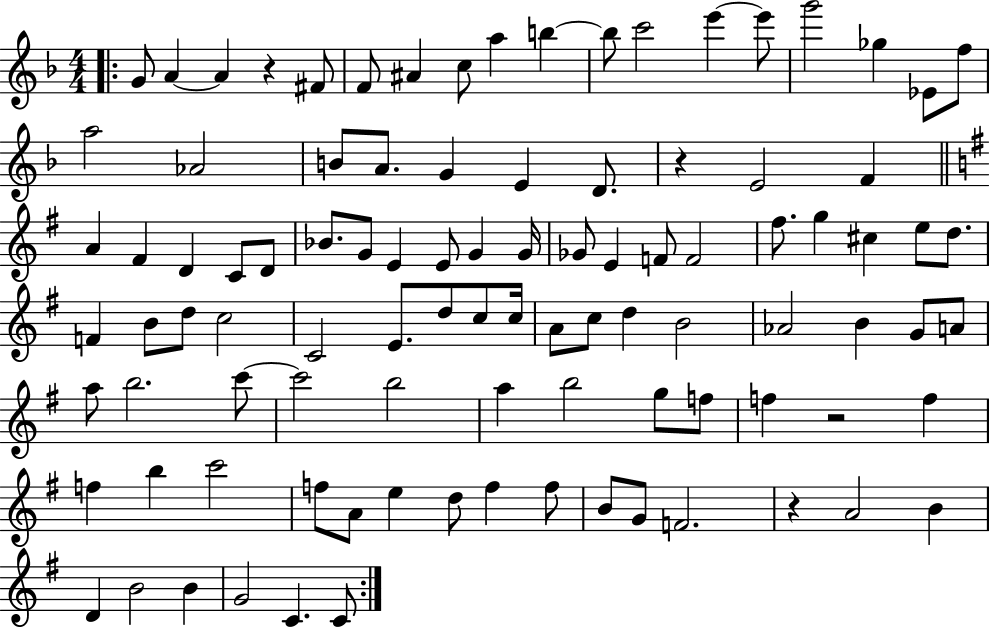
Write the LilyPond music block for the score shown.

{
  \clef treble
  \numericTimeSignature
  \time 4/4
  \key f \major
  \repeat volta 2 { \bar ".|:" g'8 a'4~ a'4 r4 fis'8 | f'8 ais'4 c''8 a''4 b''4~ | b''8 c'''2 e'''4~ e'''8 | g'''2 ges''4 ees'8 f''8 | \break a''2 aes'2 | b'8 a'8. g'4 e'4 d'8. | r4 e'2 f'4 | \bar "||" \break \key g \major a'4 fis'4 d'4 c'8 d'8 | bes'8. g'8 e'4 e'8 g'4 g'16 | ges'8 e'4 f'8 f'2 | fis''8. g''4 cis''4 e''8 d''8. | \break f'4 b'8 d''8 c''2 | c'2 e'8. d''8 c''8 c''16 | a'8 c''8 d''4 b'2 | aes'2 b'4 g'8 a'8 | \break a''8 b''2. c'''8~ | c'''2 b''2 | a''4 b''2 g''8 f''8 | f''4 r2 f''4 | \break f''4 b''4 c'''2 | f''8 a'8 e''4 d''8 f''4 f''8 | b'8 g'8 f'2. | r4 a'2 b'4 | \break d'4 b'2 b'4 | g'2 c'4. c'8 | }
}